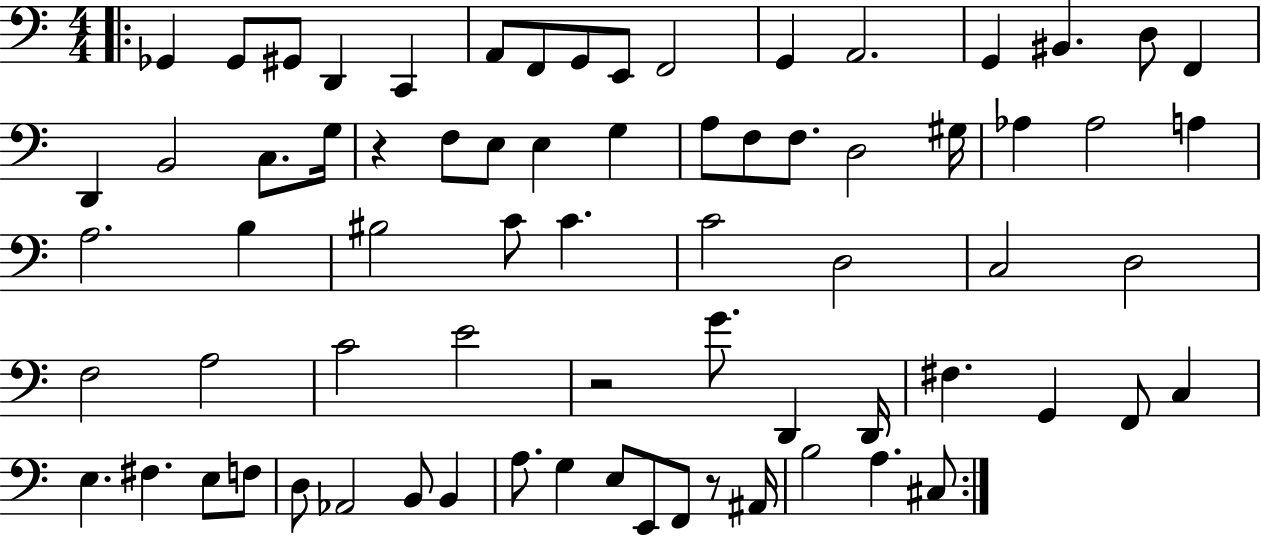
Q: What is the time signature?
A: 4/4